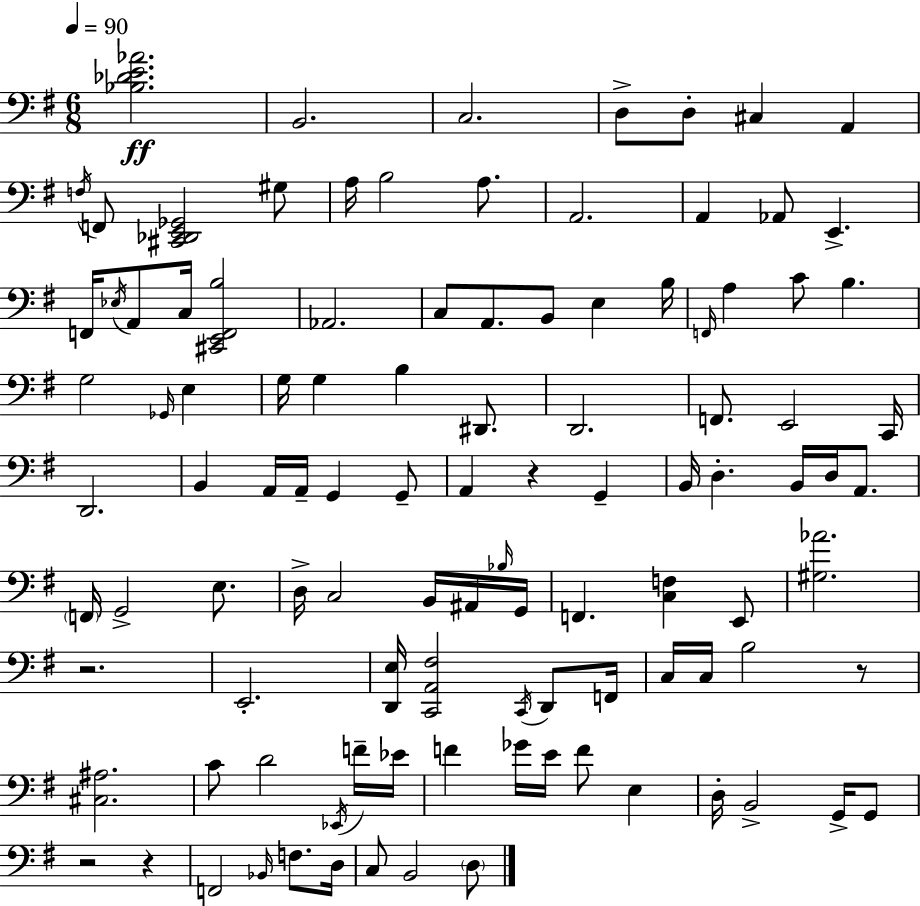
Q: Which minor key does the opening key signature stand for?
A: E minor